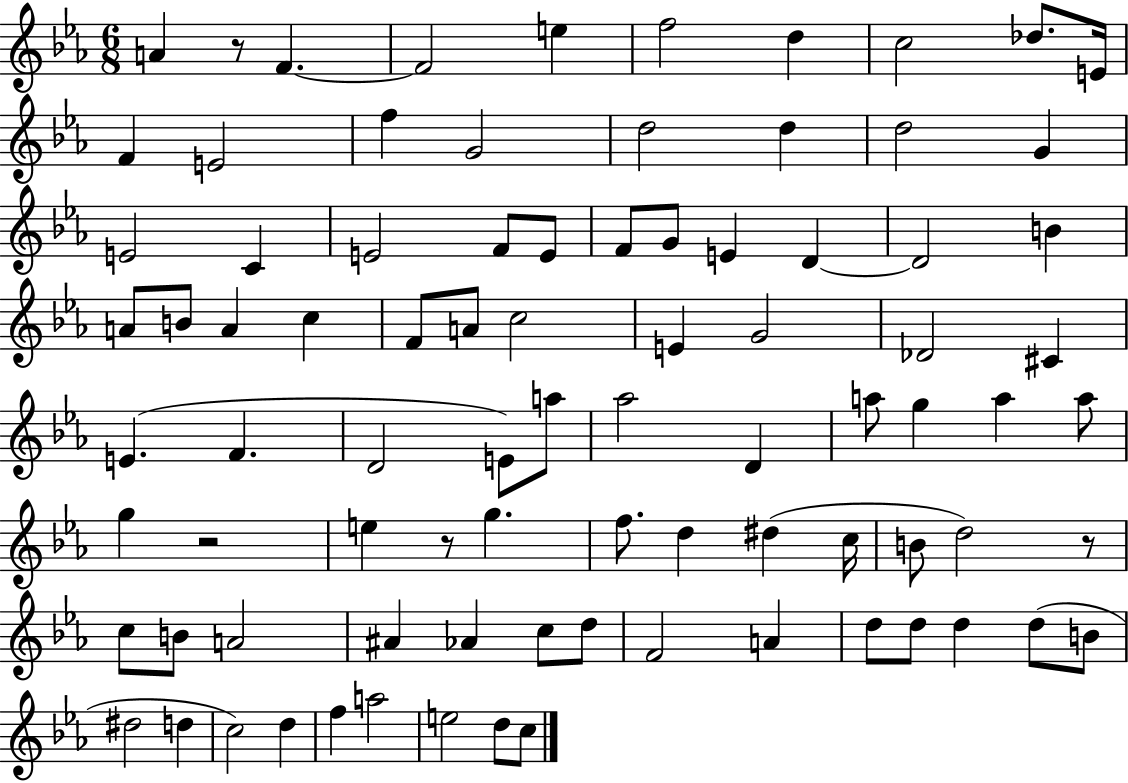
X:1
T:
M:6/8
L:1/8
K:Eb
=A2 z F3- | F4 =e2 | f4 d2 | c4 _d3/2 =E/2 |
F2 =E4 | f2 G4 | d4 d2 | d4 G2 |
=E4 C2 | =E4 F =E | F G =E2 D2- | D4 =B2 |
=A =B =A2 c2 | F =A c4 | =E2 G4 | _D4 ^C2 |
(=E3 F3 | D4 =E) =a | a4 D2 | =a g2 =a2 =a |
g2 z4 | =e2 z g3 | f3/2 d2 (^d2 c/2 | =B d4) z |
c =B =A4 | ^A2 _A2 c d | F4 =A2 | d d d2 (d =B |
^d4 =d2 | c4) d2 | f2 =a4 | =e4 d c |]